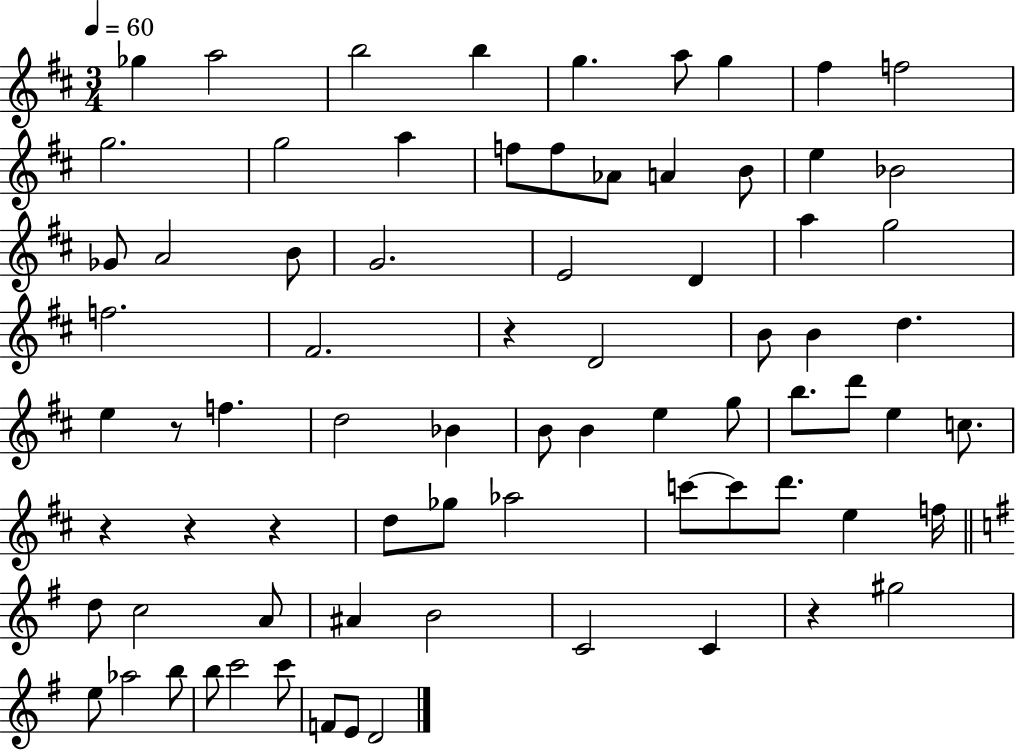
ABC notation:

X:1
T:
M:3/4
L:1/8
Q:1/4=60
K:D
_g2 a4 | b4 b2 | g3 a g2 | f2 =f4 |
g6 | g4 a2 | =f =f _A =A2 B | e2 _B4 |
_G A4 B | G6 | E4 D2 | a2 g4 |
=f6 | F6 | z2 D4 | B B2 d3 |
e2 z =f3 | d4 _B2 | B B2 e2 g | b3/2 d' e2 =c3/2 |
z2 z2 z2 | d _g _a4 | =c'- =c' d'3/2 e2 =f/2 ||
K:Em
d c4 A | ^A2 B4 | C4 C2 | z2 ^g4 |
e _a4 b | b c'4 c' | =F E D4 |]